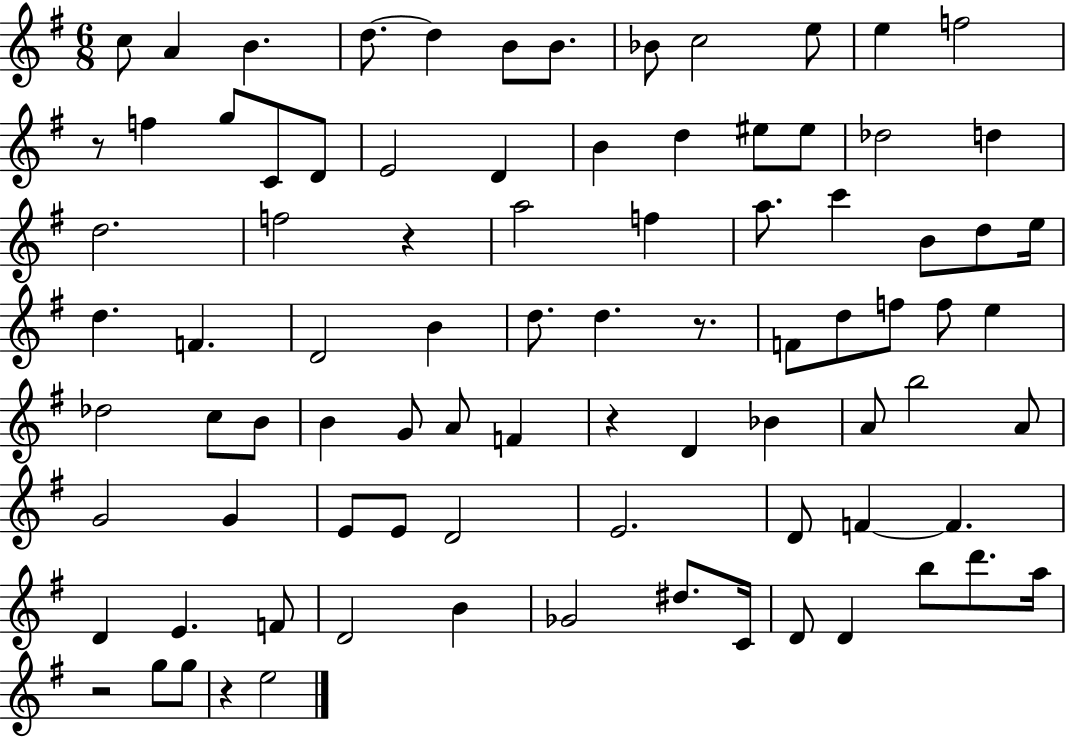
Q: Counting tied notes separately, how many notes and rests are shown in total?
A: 87